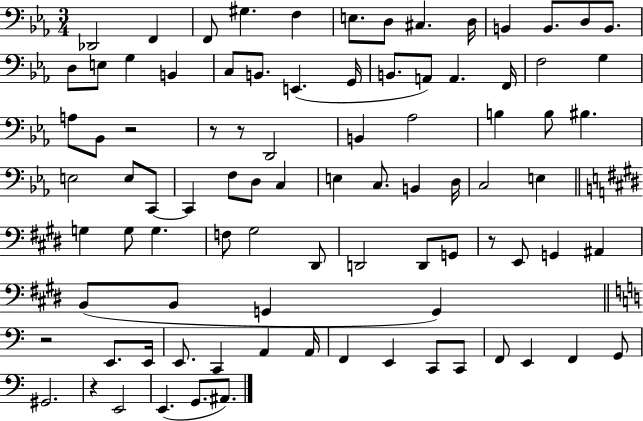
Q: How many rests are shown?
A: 6